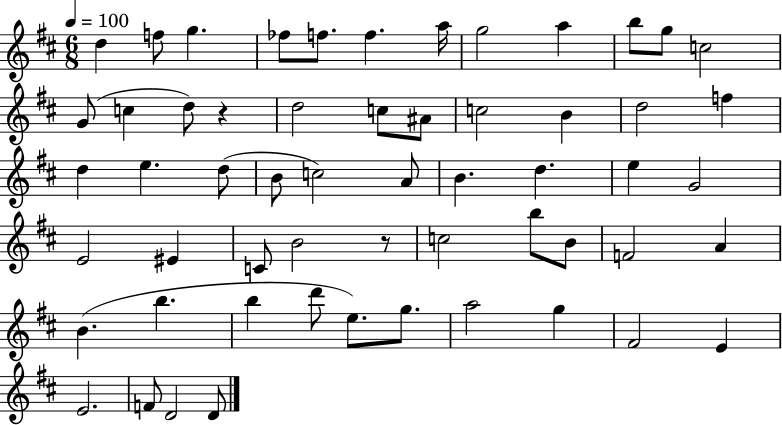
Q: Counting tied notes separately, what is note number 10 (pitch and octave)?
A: B5